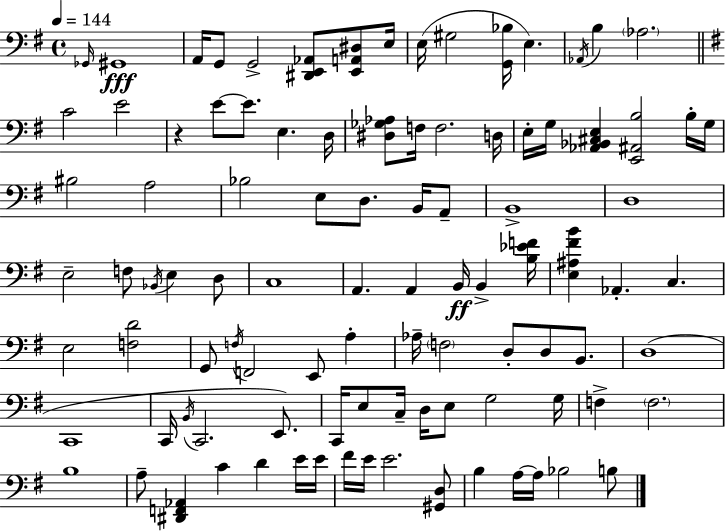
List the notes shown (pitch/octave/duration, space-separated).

{Gb2/s} G#2/w A2/s G2/e G2/h [D#2,E2,Ab2]/e [E2,A2,D#3]/e E3/s E3/s G#3/h [G2,Bb3]/s E3/q. {Ab2/s} B3/q Ab3/h. C4/h E4/h R/q E4/e E4/e. E3/q. D3/s [D#3,Gb3,Ab3]/e F3/s F3/h. D3/s E3/s G3/s [Ab2,Bb2,C#3,E3]/q [E2,A#2,B3]/h B3/s G3/s B#3/h A3/h Bb3/h E3/e D3/e. B2/s A2/e B2/w D3/w E3/h F3/e {Bb2/s} E3/q D3/e C3/w A2/q. A2/q B2/s B2/q [B3,Eb4,F4]/s [E3,A#3,F#4,B4]/q Ab2/q. C3/q. E3/h [F3,D4]/h G2/e {F3/s} F2/h E2/e A3/q Ab3/s F3/h D3/e D3/e B2/e. D3/w C2/w C2/s {B2/s} C2/h. E2/e. C2/s E3/e C3/s D3/s E3/e G3/h G3/s F3/q F3/h. B3/w A3/e [D#2,F2,Ab2]/q C4/q D4/q E4/s E4/s F#4/s E4/s E4/h. [G#2,D3]/e B3/q A3/s A3/s Bb3/h B3/e